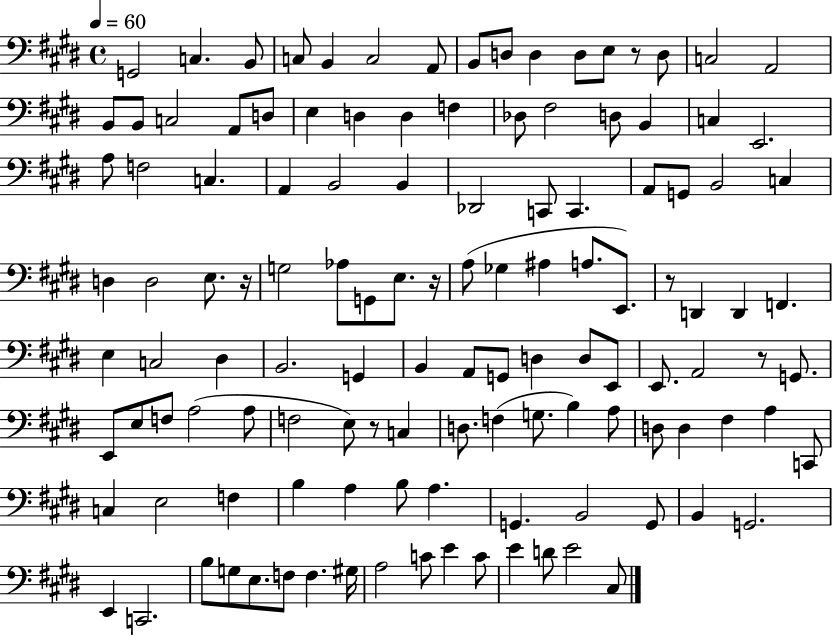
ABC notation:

X:1
T:
M:C
L:1/8
Q:1/4=60
K:E clef=bass
=G,,4 =C,3 B,, | =C, B,,2 =C,4 A,, | B,, =D, =D,2 =D, E, z =D, | =C,4 A,,4 |
B,, B,, =C,4 A,, =D, | E,2 =D,2 =D,2 =F,2 | _D, F,4 =D, B,,2 | =C,2 E,,6 |
A, =F,4 =C,3 | A,,2 B,,4 B,,2 | _D,,4 =C,, =C,,3 | A,, =G,, B,,4 =C,2 |
=D,2 =D,4 E,3/2 z/2 | =G,4 _A, =G,, E,3/2 z/2 | (A, _G,2 ^A,2 =A,3/2 E,,3/2) | z =D,,2 =D,,2 =F,,3 |
E,2 =C,4 D,2 | B,,6 =G,,2 | B,,2 A,, =G,, =D,2 =D, E,, | E,,3/2 A,,4 z =G,,3/2 |
E,, E, =F, (A,4 A, | =F,4 E,) z =C,2 | =D,3/2 (=F,2 =G,3/2 B,2) A, | =D, =D,2 F,2 A,2 =C,, |
=C,2 E,4 =F,2 | B,2 A,2 B, A,3 | =G,,3 B,,4 =G,, | B,,2 =G,,6 |
E,,2 =C,,6 | B, =G, E,3/2 =F, =F,3 ^G,/2 | A,4 =C E2 =C | E2 =D E4 C, |]